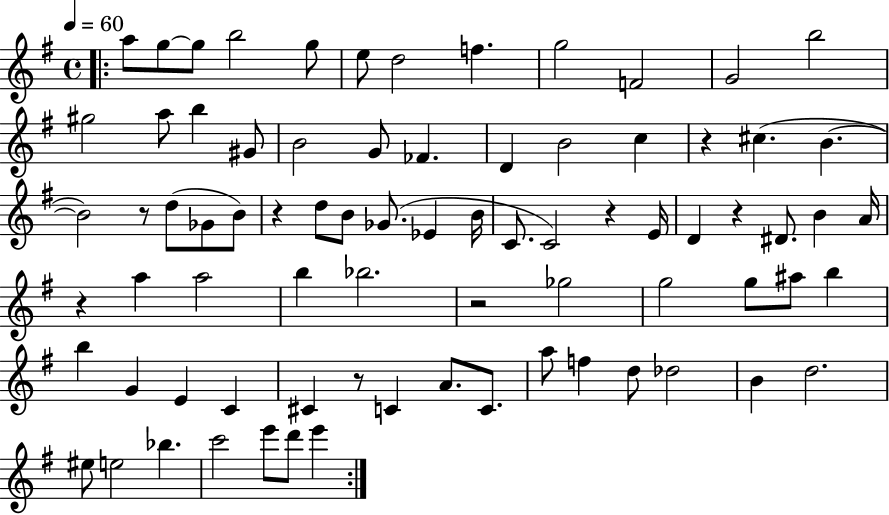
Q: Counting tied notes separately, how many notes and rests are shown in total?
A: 78